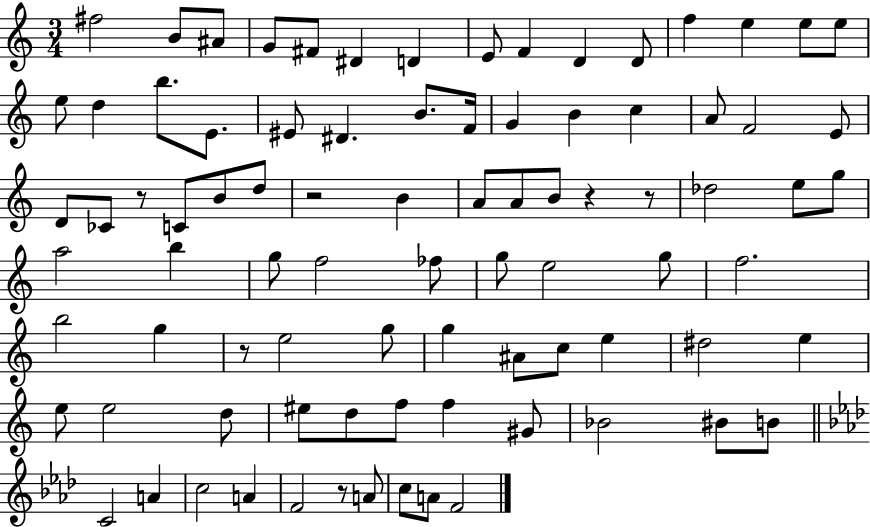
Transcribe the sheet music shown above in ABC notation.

X:1
T:
M:3/4
L:1/8
K:C
^f4 B ^A | G ^F ^D2 =D2 | E F2 D2 D | f2 e2 e e |
e d2 b3/2 E3/2 | ^E ^D3 B3/2 F/2 | G2 B2 c2 | A F4 E |
D _C z =C B d | z4 B2 | A A B z2 z | _d4 e g |
a4 b2 | g f4 _f | g e4 g | f6 |
b4 g2 | z e4 g | g2 ^A c e2 | ^d4 e2 |
e e4 d | ^e d f f2 ^G | _B4 ^B =B ||
K:Ab
C4 =A2 | c4 =A2 | F4 z =A | c =A F4 |]